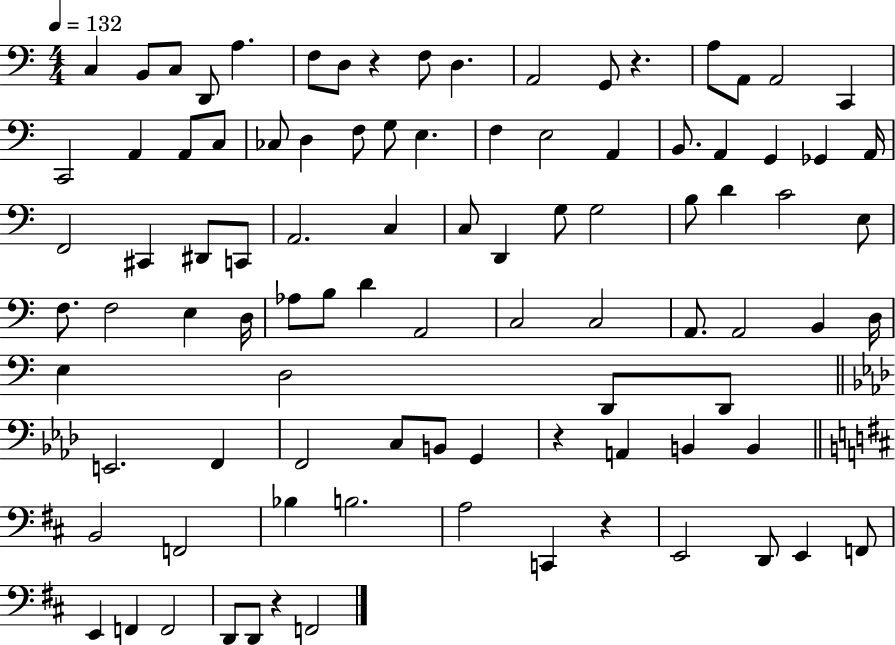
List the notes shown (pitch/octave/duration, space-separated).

C3/q B2/e C3/e D2/e A3/q. F3/e D3/e R/q F3/e D3/q. A2/h G2/e R/q. A3/e A2/e A2/h C2/q C2/h A2/q A2/e C3/e Cb3/e D3/q F3/e G3/e E3/q. F3/q E3/h A2/q B2/e. A2/q G2/q Gb2/q A2/s F2/h C#2/q D#2/e C2/e A2/h. C3/q C3/e D2/q G3/e G3/h B3/e D4/q C4/h E3/e F3/e. F3/h E3/q D3/s Ab3/e B3/e D4/q A2/h C3/h C3/h A2/e. A2/h B2/q D3/s E3/q D3/h D2/e D2/e E2/h. F2/q F2/h C3/e B2/e G2/q R/q A2/q B2/q B2/q B2/h F2/h Bb3/q B3/h. A3/h C2/q R/q E2/h D2/e E2/q F2/e E2/q F2/q F2/h D2/e D2/e R/q F2/h